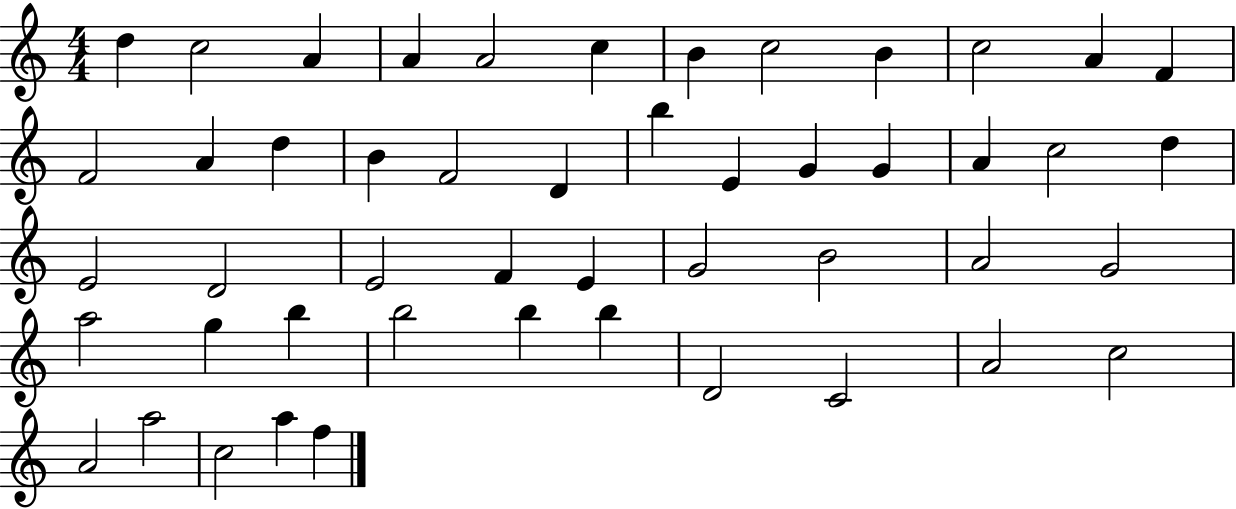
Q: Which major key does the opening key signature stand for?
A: C major